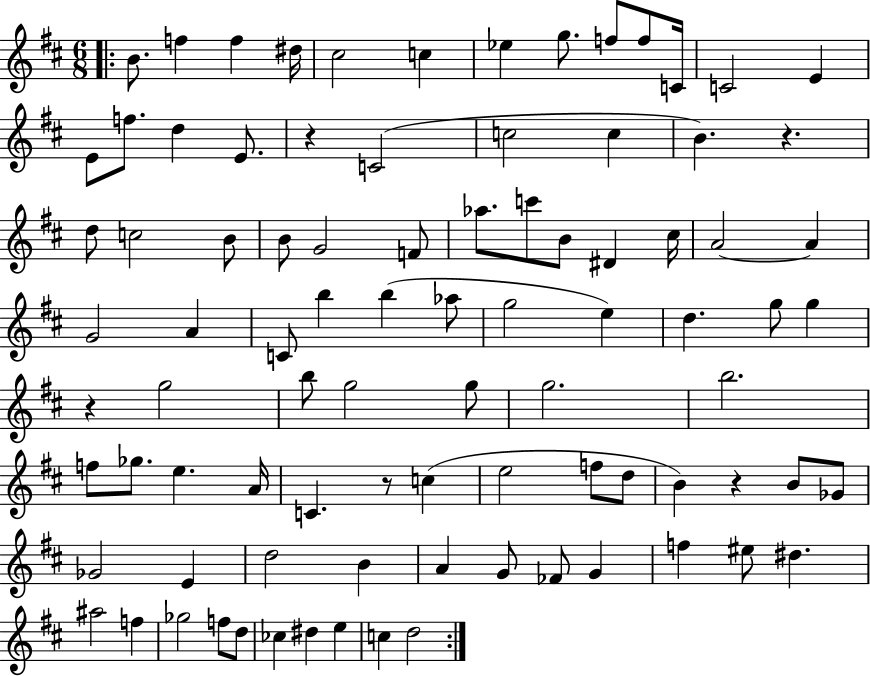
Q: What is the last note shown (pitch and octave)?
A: D5